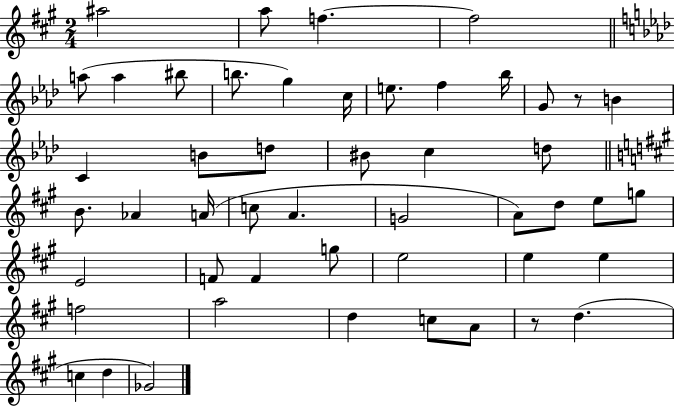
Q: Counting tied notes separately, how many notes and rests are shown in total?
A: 49